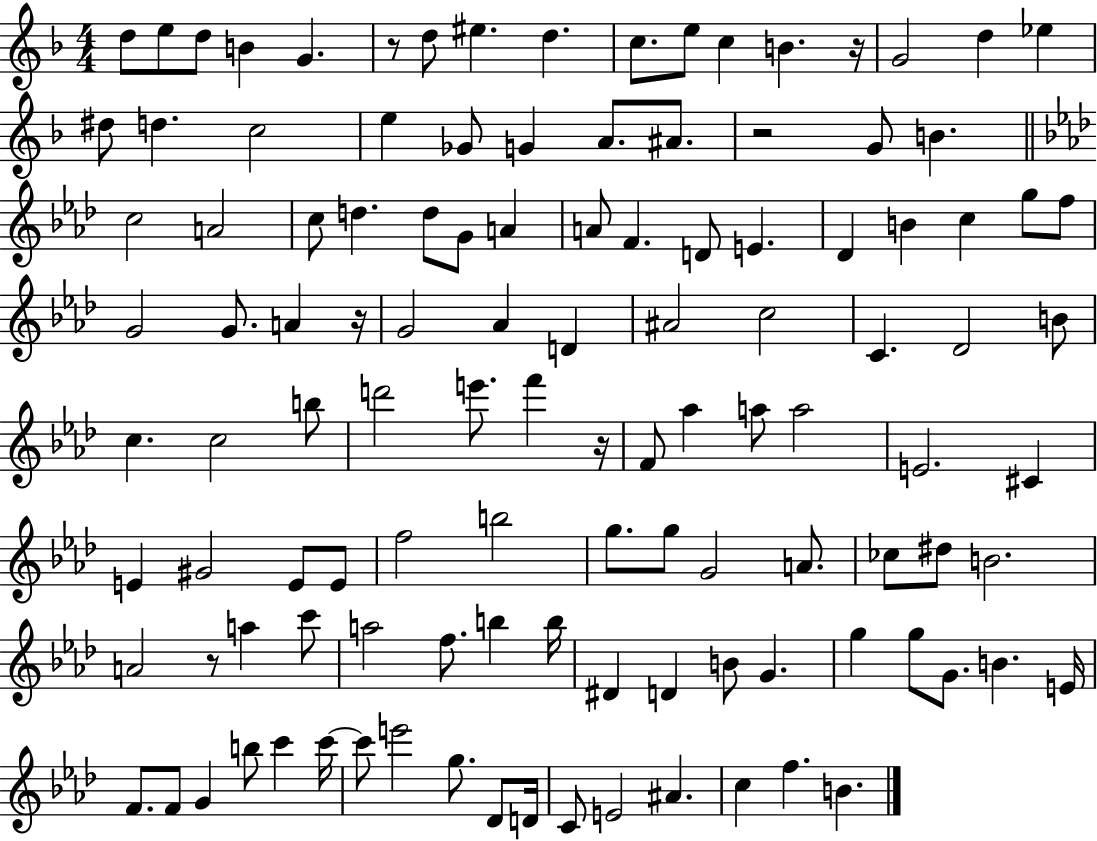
{
  \clef treble
  \numericTimeSignature
  \time 4/4
  \key f \major
  d''8 e''8 d''8 b'4 g'4. | r8 d''8 eis''4. d''4. | c''8. e''8 c''4 b'4. r16 | g'2 d''4 ees''4 | \break dis''8 d''4. c''2 | e''4 ges'8 g'4 a'8. ais'8. | r2 g'8 b'4. | \bar "||" \break \key f \minor c''2 a'2 | c''8 d''4. d''8 g'8 a'4 | a'8 f'4. d'8 e'4. | des'4 b'4 c''4 g''8 f''8 | \break g'2 g'8. a'4 r16 | g'2 aes'4 d'4 | ais'2 c''2 | c'4. des'2 b'8 | \break c''4. c''2 b''8 | d'''2 e'''8. f'''4 r16 | f'8 aes''4 a''8 a''2 | e'2. cis'4 | \break e'4 gis'2 e'8 e'8 | f''2 b''2 | g''8. g''8 g'2 a'8. | ces''8 dis''8 b'2. | \break a'2 r8 a''4 c'''8 | a''2 f''8. b''4 b''16 | dis'4 d'4 b'8 g'4. | g''4 g''8 g'8. b'4. e'16 | \break f'8. f'8 g'4 b''8 c'''4 c'''16~ | c'''8 e'''2 g''8. des'8 d'16 | c'8 e'2 ais'4. | c''4 f''4. b'4. | \break \bar "|."
}